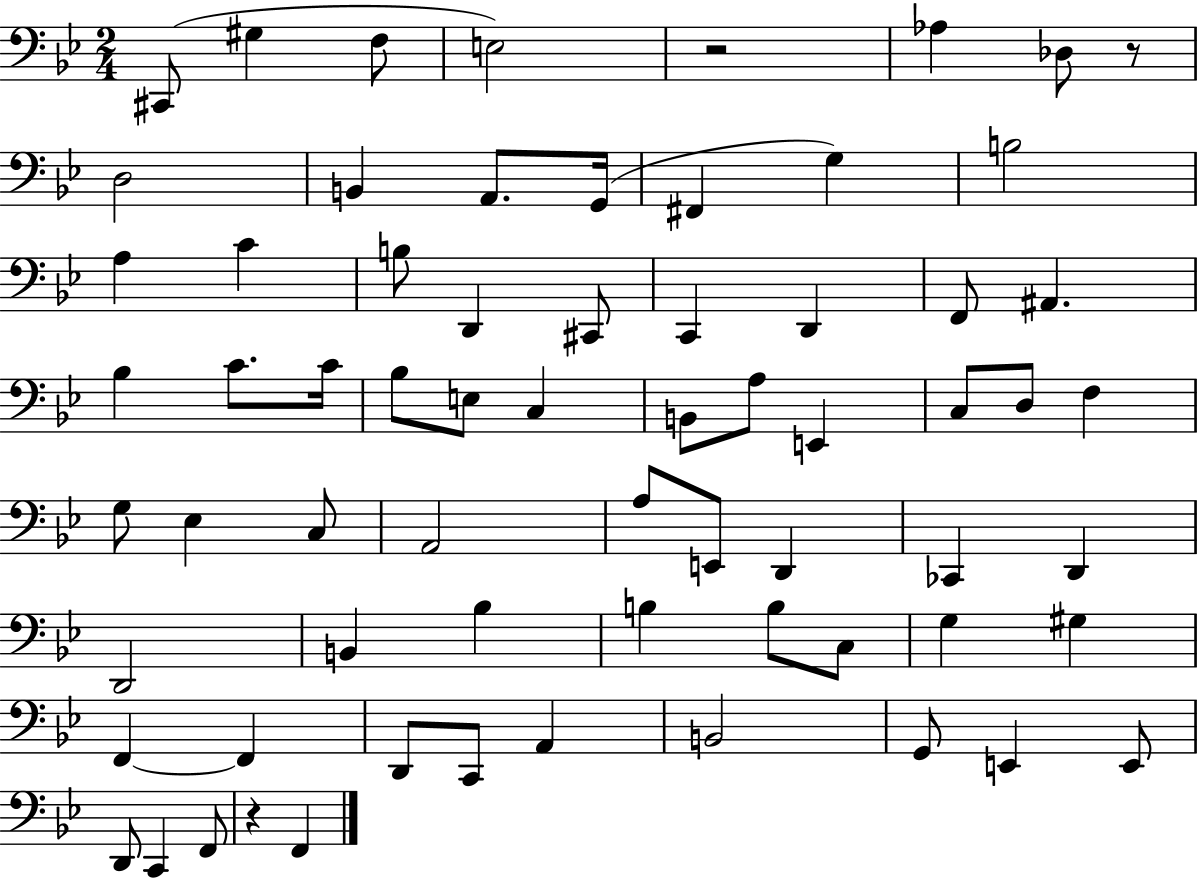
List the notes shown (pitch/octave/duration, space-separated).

C#2/e G#3/q F3/e E3/h R/h Ab3/q Db3/e R/e D3/h B2/q A2/e. G2/s F#2/q G3/q B3/h A3/q C4/q B3/e D2/q C#2/e C2/q D2/q F2/e A#2/q. Bb3/q C4/e. C4/s Bb3/e E3/e C3/q B2/e A3/e E2/q C3/e D3/e F3/q G3/e Eb3/q C3/e A2/h A3/e E2/e D2/q Cb2/q D2/q D2/h B2/q Bb3/q B3/q B3/e C3/e G3/q G#3/q F2/q F2/q D2/e C2/e A2/q B2/h G2/e E2/q E2/e D2/e C2/q F2/e R/q F2/q